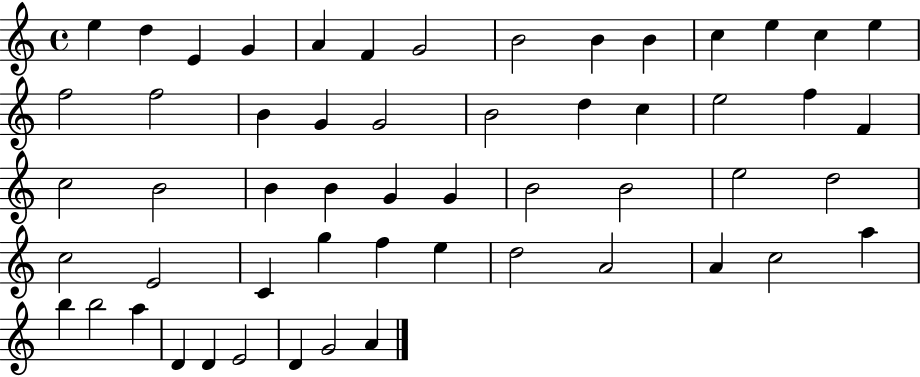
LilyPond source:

{
  \clef treble
  \time 4/4
  \defaultTimeSignature
  \key c \major
  e''4 d''4 e'4 g'4 | a'4 f'4 g'2 | b'2 b'4 b'4 | c''4 e''4 c''4 e''4 | \break f''2 f''2 | b'4 g'4 g'2 | b'2 d''4 c''4 | e''2 f''4 f'4 | \break c''2 b'2 | b'4 b'4 g'4 g'4 | b'2 b'2 | e''2 d''2 | \break c''2 e'2 | c'4 g''4 f''4 e''4 | d''2 a'2 | a'4 c''2 a''4 | \break b''4 b''2 a''4 | d'4 d'4 e'2 | d'4 g'2 a'4 | \bar "|."
}